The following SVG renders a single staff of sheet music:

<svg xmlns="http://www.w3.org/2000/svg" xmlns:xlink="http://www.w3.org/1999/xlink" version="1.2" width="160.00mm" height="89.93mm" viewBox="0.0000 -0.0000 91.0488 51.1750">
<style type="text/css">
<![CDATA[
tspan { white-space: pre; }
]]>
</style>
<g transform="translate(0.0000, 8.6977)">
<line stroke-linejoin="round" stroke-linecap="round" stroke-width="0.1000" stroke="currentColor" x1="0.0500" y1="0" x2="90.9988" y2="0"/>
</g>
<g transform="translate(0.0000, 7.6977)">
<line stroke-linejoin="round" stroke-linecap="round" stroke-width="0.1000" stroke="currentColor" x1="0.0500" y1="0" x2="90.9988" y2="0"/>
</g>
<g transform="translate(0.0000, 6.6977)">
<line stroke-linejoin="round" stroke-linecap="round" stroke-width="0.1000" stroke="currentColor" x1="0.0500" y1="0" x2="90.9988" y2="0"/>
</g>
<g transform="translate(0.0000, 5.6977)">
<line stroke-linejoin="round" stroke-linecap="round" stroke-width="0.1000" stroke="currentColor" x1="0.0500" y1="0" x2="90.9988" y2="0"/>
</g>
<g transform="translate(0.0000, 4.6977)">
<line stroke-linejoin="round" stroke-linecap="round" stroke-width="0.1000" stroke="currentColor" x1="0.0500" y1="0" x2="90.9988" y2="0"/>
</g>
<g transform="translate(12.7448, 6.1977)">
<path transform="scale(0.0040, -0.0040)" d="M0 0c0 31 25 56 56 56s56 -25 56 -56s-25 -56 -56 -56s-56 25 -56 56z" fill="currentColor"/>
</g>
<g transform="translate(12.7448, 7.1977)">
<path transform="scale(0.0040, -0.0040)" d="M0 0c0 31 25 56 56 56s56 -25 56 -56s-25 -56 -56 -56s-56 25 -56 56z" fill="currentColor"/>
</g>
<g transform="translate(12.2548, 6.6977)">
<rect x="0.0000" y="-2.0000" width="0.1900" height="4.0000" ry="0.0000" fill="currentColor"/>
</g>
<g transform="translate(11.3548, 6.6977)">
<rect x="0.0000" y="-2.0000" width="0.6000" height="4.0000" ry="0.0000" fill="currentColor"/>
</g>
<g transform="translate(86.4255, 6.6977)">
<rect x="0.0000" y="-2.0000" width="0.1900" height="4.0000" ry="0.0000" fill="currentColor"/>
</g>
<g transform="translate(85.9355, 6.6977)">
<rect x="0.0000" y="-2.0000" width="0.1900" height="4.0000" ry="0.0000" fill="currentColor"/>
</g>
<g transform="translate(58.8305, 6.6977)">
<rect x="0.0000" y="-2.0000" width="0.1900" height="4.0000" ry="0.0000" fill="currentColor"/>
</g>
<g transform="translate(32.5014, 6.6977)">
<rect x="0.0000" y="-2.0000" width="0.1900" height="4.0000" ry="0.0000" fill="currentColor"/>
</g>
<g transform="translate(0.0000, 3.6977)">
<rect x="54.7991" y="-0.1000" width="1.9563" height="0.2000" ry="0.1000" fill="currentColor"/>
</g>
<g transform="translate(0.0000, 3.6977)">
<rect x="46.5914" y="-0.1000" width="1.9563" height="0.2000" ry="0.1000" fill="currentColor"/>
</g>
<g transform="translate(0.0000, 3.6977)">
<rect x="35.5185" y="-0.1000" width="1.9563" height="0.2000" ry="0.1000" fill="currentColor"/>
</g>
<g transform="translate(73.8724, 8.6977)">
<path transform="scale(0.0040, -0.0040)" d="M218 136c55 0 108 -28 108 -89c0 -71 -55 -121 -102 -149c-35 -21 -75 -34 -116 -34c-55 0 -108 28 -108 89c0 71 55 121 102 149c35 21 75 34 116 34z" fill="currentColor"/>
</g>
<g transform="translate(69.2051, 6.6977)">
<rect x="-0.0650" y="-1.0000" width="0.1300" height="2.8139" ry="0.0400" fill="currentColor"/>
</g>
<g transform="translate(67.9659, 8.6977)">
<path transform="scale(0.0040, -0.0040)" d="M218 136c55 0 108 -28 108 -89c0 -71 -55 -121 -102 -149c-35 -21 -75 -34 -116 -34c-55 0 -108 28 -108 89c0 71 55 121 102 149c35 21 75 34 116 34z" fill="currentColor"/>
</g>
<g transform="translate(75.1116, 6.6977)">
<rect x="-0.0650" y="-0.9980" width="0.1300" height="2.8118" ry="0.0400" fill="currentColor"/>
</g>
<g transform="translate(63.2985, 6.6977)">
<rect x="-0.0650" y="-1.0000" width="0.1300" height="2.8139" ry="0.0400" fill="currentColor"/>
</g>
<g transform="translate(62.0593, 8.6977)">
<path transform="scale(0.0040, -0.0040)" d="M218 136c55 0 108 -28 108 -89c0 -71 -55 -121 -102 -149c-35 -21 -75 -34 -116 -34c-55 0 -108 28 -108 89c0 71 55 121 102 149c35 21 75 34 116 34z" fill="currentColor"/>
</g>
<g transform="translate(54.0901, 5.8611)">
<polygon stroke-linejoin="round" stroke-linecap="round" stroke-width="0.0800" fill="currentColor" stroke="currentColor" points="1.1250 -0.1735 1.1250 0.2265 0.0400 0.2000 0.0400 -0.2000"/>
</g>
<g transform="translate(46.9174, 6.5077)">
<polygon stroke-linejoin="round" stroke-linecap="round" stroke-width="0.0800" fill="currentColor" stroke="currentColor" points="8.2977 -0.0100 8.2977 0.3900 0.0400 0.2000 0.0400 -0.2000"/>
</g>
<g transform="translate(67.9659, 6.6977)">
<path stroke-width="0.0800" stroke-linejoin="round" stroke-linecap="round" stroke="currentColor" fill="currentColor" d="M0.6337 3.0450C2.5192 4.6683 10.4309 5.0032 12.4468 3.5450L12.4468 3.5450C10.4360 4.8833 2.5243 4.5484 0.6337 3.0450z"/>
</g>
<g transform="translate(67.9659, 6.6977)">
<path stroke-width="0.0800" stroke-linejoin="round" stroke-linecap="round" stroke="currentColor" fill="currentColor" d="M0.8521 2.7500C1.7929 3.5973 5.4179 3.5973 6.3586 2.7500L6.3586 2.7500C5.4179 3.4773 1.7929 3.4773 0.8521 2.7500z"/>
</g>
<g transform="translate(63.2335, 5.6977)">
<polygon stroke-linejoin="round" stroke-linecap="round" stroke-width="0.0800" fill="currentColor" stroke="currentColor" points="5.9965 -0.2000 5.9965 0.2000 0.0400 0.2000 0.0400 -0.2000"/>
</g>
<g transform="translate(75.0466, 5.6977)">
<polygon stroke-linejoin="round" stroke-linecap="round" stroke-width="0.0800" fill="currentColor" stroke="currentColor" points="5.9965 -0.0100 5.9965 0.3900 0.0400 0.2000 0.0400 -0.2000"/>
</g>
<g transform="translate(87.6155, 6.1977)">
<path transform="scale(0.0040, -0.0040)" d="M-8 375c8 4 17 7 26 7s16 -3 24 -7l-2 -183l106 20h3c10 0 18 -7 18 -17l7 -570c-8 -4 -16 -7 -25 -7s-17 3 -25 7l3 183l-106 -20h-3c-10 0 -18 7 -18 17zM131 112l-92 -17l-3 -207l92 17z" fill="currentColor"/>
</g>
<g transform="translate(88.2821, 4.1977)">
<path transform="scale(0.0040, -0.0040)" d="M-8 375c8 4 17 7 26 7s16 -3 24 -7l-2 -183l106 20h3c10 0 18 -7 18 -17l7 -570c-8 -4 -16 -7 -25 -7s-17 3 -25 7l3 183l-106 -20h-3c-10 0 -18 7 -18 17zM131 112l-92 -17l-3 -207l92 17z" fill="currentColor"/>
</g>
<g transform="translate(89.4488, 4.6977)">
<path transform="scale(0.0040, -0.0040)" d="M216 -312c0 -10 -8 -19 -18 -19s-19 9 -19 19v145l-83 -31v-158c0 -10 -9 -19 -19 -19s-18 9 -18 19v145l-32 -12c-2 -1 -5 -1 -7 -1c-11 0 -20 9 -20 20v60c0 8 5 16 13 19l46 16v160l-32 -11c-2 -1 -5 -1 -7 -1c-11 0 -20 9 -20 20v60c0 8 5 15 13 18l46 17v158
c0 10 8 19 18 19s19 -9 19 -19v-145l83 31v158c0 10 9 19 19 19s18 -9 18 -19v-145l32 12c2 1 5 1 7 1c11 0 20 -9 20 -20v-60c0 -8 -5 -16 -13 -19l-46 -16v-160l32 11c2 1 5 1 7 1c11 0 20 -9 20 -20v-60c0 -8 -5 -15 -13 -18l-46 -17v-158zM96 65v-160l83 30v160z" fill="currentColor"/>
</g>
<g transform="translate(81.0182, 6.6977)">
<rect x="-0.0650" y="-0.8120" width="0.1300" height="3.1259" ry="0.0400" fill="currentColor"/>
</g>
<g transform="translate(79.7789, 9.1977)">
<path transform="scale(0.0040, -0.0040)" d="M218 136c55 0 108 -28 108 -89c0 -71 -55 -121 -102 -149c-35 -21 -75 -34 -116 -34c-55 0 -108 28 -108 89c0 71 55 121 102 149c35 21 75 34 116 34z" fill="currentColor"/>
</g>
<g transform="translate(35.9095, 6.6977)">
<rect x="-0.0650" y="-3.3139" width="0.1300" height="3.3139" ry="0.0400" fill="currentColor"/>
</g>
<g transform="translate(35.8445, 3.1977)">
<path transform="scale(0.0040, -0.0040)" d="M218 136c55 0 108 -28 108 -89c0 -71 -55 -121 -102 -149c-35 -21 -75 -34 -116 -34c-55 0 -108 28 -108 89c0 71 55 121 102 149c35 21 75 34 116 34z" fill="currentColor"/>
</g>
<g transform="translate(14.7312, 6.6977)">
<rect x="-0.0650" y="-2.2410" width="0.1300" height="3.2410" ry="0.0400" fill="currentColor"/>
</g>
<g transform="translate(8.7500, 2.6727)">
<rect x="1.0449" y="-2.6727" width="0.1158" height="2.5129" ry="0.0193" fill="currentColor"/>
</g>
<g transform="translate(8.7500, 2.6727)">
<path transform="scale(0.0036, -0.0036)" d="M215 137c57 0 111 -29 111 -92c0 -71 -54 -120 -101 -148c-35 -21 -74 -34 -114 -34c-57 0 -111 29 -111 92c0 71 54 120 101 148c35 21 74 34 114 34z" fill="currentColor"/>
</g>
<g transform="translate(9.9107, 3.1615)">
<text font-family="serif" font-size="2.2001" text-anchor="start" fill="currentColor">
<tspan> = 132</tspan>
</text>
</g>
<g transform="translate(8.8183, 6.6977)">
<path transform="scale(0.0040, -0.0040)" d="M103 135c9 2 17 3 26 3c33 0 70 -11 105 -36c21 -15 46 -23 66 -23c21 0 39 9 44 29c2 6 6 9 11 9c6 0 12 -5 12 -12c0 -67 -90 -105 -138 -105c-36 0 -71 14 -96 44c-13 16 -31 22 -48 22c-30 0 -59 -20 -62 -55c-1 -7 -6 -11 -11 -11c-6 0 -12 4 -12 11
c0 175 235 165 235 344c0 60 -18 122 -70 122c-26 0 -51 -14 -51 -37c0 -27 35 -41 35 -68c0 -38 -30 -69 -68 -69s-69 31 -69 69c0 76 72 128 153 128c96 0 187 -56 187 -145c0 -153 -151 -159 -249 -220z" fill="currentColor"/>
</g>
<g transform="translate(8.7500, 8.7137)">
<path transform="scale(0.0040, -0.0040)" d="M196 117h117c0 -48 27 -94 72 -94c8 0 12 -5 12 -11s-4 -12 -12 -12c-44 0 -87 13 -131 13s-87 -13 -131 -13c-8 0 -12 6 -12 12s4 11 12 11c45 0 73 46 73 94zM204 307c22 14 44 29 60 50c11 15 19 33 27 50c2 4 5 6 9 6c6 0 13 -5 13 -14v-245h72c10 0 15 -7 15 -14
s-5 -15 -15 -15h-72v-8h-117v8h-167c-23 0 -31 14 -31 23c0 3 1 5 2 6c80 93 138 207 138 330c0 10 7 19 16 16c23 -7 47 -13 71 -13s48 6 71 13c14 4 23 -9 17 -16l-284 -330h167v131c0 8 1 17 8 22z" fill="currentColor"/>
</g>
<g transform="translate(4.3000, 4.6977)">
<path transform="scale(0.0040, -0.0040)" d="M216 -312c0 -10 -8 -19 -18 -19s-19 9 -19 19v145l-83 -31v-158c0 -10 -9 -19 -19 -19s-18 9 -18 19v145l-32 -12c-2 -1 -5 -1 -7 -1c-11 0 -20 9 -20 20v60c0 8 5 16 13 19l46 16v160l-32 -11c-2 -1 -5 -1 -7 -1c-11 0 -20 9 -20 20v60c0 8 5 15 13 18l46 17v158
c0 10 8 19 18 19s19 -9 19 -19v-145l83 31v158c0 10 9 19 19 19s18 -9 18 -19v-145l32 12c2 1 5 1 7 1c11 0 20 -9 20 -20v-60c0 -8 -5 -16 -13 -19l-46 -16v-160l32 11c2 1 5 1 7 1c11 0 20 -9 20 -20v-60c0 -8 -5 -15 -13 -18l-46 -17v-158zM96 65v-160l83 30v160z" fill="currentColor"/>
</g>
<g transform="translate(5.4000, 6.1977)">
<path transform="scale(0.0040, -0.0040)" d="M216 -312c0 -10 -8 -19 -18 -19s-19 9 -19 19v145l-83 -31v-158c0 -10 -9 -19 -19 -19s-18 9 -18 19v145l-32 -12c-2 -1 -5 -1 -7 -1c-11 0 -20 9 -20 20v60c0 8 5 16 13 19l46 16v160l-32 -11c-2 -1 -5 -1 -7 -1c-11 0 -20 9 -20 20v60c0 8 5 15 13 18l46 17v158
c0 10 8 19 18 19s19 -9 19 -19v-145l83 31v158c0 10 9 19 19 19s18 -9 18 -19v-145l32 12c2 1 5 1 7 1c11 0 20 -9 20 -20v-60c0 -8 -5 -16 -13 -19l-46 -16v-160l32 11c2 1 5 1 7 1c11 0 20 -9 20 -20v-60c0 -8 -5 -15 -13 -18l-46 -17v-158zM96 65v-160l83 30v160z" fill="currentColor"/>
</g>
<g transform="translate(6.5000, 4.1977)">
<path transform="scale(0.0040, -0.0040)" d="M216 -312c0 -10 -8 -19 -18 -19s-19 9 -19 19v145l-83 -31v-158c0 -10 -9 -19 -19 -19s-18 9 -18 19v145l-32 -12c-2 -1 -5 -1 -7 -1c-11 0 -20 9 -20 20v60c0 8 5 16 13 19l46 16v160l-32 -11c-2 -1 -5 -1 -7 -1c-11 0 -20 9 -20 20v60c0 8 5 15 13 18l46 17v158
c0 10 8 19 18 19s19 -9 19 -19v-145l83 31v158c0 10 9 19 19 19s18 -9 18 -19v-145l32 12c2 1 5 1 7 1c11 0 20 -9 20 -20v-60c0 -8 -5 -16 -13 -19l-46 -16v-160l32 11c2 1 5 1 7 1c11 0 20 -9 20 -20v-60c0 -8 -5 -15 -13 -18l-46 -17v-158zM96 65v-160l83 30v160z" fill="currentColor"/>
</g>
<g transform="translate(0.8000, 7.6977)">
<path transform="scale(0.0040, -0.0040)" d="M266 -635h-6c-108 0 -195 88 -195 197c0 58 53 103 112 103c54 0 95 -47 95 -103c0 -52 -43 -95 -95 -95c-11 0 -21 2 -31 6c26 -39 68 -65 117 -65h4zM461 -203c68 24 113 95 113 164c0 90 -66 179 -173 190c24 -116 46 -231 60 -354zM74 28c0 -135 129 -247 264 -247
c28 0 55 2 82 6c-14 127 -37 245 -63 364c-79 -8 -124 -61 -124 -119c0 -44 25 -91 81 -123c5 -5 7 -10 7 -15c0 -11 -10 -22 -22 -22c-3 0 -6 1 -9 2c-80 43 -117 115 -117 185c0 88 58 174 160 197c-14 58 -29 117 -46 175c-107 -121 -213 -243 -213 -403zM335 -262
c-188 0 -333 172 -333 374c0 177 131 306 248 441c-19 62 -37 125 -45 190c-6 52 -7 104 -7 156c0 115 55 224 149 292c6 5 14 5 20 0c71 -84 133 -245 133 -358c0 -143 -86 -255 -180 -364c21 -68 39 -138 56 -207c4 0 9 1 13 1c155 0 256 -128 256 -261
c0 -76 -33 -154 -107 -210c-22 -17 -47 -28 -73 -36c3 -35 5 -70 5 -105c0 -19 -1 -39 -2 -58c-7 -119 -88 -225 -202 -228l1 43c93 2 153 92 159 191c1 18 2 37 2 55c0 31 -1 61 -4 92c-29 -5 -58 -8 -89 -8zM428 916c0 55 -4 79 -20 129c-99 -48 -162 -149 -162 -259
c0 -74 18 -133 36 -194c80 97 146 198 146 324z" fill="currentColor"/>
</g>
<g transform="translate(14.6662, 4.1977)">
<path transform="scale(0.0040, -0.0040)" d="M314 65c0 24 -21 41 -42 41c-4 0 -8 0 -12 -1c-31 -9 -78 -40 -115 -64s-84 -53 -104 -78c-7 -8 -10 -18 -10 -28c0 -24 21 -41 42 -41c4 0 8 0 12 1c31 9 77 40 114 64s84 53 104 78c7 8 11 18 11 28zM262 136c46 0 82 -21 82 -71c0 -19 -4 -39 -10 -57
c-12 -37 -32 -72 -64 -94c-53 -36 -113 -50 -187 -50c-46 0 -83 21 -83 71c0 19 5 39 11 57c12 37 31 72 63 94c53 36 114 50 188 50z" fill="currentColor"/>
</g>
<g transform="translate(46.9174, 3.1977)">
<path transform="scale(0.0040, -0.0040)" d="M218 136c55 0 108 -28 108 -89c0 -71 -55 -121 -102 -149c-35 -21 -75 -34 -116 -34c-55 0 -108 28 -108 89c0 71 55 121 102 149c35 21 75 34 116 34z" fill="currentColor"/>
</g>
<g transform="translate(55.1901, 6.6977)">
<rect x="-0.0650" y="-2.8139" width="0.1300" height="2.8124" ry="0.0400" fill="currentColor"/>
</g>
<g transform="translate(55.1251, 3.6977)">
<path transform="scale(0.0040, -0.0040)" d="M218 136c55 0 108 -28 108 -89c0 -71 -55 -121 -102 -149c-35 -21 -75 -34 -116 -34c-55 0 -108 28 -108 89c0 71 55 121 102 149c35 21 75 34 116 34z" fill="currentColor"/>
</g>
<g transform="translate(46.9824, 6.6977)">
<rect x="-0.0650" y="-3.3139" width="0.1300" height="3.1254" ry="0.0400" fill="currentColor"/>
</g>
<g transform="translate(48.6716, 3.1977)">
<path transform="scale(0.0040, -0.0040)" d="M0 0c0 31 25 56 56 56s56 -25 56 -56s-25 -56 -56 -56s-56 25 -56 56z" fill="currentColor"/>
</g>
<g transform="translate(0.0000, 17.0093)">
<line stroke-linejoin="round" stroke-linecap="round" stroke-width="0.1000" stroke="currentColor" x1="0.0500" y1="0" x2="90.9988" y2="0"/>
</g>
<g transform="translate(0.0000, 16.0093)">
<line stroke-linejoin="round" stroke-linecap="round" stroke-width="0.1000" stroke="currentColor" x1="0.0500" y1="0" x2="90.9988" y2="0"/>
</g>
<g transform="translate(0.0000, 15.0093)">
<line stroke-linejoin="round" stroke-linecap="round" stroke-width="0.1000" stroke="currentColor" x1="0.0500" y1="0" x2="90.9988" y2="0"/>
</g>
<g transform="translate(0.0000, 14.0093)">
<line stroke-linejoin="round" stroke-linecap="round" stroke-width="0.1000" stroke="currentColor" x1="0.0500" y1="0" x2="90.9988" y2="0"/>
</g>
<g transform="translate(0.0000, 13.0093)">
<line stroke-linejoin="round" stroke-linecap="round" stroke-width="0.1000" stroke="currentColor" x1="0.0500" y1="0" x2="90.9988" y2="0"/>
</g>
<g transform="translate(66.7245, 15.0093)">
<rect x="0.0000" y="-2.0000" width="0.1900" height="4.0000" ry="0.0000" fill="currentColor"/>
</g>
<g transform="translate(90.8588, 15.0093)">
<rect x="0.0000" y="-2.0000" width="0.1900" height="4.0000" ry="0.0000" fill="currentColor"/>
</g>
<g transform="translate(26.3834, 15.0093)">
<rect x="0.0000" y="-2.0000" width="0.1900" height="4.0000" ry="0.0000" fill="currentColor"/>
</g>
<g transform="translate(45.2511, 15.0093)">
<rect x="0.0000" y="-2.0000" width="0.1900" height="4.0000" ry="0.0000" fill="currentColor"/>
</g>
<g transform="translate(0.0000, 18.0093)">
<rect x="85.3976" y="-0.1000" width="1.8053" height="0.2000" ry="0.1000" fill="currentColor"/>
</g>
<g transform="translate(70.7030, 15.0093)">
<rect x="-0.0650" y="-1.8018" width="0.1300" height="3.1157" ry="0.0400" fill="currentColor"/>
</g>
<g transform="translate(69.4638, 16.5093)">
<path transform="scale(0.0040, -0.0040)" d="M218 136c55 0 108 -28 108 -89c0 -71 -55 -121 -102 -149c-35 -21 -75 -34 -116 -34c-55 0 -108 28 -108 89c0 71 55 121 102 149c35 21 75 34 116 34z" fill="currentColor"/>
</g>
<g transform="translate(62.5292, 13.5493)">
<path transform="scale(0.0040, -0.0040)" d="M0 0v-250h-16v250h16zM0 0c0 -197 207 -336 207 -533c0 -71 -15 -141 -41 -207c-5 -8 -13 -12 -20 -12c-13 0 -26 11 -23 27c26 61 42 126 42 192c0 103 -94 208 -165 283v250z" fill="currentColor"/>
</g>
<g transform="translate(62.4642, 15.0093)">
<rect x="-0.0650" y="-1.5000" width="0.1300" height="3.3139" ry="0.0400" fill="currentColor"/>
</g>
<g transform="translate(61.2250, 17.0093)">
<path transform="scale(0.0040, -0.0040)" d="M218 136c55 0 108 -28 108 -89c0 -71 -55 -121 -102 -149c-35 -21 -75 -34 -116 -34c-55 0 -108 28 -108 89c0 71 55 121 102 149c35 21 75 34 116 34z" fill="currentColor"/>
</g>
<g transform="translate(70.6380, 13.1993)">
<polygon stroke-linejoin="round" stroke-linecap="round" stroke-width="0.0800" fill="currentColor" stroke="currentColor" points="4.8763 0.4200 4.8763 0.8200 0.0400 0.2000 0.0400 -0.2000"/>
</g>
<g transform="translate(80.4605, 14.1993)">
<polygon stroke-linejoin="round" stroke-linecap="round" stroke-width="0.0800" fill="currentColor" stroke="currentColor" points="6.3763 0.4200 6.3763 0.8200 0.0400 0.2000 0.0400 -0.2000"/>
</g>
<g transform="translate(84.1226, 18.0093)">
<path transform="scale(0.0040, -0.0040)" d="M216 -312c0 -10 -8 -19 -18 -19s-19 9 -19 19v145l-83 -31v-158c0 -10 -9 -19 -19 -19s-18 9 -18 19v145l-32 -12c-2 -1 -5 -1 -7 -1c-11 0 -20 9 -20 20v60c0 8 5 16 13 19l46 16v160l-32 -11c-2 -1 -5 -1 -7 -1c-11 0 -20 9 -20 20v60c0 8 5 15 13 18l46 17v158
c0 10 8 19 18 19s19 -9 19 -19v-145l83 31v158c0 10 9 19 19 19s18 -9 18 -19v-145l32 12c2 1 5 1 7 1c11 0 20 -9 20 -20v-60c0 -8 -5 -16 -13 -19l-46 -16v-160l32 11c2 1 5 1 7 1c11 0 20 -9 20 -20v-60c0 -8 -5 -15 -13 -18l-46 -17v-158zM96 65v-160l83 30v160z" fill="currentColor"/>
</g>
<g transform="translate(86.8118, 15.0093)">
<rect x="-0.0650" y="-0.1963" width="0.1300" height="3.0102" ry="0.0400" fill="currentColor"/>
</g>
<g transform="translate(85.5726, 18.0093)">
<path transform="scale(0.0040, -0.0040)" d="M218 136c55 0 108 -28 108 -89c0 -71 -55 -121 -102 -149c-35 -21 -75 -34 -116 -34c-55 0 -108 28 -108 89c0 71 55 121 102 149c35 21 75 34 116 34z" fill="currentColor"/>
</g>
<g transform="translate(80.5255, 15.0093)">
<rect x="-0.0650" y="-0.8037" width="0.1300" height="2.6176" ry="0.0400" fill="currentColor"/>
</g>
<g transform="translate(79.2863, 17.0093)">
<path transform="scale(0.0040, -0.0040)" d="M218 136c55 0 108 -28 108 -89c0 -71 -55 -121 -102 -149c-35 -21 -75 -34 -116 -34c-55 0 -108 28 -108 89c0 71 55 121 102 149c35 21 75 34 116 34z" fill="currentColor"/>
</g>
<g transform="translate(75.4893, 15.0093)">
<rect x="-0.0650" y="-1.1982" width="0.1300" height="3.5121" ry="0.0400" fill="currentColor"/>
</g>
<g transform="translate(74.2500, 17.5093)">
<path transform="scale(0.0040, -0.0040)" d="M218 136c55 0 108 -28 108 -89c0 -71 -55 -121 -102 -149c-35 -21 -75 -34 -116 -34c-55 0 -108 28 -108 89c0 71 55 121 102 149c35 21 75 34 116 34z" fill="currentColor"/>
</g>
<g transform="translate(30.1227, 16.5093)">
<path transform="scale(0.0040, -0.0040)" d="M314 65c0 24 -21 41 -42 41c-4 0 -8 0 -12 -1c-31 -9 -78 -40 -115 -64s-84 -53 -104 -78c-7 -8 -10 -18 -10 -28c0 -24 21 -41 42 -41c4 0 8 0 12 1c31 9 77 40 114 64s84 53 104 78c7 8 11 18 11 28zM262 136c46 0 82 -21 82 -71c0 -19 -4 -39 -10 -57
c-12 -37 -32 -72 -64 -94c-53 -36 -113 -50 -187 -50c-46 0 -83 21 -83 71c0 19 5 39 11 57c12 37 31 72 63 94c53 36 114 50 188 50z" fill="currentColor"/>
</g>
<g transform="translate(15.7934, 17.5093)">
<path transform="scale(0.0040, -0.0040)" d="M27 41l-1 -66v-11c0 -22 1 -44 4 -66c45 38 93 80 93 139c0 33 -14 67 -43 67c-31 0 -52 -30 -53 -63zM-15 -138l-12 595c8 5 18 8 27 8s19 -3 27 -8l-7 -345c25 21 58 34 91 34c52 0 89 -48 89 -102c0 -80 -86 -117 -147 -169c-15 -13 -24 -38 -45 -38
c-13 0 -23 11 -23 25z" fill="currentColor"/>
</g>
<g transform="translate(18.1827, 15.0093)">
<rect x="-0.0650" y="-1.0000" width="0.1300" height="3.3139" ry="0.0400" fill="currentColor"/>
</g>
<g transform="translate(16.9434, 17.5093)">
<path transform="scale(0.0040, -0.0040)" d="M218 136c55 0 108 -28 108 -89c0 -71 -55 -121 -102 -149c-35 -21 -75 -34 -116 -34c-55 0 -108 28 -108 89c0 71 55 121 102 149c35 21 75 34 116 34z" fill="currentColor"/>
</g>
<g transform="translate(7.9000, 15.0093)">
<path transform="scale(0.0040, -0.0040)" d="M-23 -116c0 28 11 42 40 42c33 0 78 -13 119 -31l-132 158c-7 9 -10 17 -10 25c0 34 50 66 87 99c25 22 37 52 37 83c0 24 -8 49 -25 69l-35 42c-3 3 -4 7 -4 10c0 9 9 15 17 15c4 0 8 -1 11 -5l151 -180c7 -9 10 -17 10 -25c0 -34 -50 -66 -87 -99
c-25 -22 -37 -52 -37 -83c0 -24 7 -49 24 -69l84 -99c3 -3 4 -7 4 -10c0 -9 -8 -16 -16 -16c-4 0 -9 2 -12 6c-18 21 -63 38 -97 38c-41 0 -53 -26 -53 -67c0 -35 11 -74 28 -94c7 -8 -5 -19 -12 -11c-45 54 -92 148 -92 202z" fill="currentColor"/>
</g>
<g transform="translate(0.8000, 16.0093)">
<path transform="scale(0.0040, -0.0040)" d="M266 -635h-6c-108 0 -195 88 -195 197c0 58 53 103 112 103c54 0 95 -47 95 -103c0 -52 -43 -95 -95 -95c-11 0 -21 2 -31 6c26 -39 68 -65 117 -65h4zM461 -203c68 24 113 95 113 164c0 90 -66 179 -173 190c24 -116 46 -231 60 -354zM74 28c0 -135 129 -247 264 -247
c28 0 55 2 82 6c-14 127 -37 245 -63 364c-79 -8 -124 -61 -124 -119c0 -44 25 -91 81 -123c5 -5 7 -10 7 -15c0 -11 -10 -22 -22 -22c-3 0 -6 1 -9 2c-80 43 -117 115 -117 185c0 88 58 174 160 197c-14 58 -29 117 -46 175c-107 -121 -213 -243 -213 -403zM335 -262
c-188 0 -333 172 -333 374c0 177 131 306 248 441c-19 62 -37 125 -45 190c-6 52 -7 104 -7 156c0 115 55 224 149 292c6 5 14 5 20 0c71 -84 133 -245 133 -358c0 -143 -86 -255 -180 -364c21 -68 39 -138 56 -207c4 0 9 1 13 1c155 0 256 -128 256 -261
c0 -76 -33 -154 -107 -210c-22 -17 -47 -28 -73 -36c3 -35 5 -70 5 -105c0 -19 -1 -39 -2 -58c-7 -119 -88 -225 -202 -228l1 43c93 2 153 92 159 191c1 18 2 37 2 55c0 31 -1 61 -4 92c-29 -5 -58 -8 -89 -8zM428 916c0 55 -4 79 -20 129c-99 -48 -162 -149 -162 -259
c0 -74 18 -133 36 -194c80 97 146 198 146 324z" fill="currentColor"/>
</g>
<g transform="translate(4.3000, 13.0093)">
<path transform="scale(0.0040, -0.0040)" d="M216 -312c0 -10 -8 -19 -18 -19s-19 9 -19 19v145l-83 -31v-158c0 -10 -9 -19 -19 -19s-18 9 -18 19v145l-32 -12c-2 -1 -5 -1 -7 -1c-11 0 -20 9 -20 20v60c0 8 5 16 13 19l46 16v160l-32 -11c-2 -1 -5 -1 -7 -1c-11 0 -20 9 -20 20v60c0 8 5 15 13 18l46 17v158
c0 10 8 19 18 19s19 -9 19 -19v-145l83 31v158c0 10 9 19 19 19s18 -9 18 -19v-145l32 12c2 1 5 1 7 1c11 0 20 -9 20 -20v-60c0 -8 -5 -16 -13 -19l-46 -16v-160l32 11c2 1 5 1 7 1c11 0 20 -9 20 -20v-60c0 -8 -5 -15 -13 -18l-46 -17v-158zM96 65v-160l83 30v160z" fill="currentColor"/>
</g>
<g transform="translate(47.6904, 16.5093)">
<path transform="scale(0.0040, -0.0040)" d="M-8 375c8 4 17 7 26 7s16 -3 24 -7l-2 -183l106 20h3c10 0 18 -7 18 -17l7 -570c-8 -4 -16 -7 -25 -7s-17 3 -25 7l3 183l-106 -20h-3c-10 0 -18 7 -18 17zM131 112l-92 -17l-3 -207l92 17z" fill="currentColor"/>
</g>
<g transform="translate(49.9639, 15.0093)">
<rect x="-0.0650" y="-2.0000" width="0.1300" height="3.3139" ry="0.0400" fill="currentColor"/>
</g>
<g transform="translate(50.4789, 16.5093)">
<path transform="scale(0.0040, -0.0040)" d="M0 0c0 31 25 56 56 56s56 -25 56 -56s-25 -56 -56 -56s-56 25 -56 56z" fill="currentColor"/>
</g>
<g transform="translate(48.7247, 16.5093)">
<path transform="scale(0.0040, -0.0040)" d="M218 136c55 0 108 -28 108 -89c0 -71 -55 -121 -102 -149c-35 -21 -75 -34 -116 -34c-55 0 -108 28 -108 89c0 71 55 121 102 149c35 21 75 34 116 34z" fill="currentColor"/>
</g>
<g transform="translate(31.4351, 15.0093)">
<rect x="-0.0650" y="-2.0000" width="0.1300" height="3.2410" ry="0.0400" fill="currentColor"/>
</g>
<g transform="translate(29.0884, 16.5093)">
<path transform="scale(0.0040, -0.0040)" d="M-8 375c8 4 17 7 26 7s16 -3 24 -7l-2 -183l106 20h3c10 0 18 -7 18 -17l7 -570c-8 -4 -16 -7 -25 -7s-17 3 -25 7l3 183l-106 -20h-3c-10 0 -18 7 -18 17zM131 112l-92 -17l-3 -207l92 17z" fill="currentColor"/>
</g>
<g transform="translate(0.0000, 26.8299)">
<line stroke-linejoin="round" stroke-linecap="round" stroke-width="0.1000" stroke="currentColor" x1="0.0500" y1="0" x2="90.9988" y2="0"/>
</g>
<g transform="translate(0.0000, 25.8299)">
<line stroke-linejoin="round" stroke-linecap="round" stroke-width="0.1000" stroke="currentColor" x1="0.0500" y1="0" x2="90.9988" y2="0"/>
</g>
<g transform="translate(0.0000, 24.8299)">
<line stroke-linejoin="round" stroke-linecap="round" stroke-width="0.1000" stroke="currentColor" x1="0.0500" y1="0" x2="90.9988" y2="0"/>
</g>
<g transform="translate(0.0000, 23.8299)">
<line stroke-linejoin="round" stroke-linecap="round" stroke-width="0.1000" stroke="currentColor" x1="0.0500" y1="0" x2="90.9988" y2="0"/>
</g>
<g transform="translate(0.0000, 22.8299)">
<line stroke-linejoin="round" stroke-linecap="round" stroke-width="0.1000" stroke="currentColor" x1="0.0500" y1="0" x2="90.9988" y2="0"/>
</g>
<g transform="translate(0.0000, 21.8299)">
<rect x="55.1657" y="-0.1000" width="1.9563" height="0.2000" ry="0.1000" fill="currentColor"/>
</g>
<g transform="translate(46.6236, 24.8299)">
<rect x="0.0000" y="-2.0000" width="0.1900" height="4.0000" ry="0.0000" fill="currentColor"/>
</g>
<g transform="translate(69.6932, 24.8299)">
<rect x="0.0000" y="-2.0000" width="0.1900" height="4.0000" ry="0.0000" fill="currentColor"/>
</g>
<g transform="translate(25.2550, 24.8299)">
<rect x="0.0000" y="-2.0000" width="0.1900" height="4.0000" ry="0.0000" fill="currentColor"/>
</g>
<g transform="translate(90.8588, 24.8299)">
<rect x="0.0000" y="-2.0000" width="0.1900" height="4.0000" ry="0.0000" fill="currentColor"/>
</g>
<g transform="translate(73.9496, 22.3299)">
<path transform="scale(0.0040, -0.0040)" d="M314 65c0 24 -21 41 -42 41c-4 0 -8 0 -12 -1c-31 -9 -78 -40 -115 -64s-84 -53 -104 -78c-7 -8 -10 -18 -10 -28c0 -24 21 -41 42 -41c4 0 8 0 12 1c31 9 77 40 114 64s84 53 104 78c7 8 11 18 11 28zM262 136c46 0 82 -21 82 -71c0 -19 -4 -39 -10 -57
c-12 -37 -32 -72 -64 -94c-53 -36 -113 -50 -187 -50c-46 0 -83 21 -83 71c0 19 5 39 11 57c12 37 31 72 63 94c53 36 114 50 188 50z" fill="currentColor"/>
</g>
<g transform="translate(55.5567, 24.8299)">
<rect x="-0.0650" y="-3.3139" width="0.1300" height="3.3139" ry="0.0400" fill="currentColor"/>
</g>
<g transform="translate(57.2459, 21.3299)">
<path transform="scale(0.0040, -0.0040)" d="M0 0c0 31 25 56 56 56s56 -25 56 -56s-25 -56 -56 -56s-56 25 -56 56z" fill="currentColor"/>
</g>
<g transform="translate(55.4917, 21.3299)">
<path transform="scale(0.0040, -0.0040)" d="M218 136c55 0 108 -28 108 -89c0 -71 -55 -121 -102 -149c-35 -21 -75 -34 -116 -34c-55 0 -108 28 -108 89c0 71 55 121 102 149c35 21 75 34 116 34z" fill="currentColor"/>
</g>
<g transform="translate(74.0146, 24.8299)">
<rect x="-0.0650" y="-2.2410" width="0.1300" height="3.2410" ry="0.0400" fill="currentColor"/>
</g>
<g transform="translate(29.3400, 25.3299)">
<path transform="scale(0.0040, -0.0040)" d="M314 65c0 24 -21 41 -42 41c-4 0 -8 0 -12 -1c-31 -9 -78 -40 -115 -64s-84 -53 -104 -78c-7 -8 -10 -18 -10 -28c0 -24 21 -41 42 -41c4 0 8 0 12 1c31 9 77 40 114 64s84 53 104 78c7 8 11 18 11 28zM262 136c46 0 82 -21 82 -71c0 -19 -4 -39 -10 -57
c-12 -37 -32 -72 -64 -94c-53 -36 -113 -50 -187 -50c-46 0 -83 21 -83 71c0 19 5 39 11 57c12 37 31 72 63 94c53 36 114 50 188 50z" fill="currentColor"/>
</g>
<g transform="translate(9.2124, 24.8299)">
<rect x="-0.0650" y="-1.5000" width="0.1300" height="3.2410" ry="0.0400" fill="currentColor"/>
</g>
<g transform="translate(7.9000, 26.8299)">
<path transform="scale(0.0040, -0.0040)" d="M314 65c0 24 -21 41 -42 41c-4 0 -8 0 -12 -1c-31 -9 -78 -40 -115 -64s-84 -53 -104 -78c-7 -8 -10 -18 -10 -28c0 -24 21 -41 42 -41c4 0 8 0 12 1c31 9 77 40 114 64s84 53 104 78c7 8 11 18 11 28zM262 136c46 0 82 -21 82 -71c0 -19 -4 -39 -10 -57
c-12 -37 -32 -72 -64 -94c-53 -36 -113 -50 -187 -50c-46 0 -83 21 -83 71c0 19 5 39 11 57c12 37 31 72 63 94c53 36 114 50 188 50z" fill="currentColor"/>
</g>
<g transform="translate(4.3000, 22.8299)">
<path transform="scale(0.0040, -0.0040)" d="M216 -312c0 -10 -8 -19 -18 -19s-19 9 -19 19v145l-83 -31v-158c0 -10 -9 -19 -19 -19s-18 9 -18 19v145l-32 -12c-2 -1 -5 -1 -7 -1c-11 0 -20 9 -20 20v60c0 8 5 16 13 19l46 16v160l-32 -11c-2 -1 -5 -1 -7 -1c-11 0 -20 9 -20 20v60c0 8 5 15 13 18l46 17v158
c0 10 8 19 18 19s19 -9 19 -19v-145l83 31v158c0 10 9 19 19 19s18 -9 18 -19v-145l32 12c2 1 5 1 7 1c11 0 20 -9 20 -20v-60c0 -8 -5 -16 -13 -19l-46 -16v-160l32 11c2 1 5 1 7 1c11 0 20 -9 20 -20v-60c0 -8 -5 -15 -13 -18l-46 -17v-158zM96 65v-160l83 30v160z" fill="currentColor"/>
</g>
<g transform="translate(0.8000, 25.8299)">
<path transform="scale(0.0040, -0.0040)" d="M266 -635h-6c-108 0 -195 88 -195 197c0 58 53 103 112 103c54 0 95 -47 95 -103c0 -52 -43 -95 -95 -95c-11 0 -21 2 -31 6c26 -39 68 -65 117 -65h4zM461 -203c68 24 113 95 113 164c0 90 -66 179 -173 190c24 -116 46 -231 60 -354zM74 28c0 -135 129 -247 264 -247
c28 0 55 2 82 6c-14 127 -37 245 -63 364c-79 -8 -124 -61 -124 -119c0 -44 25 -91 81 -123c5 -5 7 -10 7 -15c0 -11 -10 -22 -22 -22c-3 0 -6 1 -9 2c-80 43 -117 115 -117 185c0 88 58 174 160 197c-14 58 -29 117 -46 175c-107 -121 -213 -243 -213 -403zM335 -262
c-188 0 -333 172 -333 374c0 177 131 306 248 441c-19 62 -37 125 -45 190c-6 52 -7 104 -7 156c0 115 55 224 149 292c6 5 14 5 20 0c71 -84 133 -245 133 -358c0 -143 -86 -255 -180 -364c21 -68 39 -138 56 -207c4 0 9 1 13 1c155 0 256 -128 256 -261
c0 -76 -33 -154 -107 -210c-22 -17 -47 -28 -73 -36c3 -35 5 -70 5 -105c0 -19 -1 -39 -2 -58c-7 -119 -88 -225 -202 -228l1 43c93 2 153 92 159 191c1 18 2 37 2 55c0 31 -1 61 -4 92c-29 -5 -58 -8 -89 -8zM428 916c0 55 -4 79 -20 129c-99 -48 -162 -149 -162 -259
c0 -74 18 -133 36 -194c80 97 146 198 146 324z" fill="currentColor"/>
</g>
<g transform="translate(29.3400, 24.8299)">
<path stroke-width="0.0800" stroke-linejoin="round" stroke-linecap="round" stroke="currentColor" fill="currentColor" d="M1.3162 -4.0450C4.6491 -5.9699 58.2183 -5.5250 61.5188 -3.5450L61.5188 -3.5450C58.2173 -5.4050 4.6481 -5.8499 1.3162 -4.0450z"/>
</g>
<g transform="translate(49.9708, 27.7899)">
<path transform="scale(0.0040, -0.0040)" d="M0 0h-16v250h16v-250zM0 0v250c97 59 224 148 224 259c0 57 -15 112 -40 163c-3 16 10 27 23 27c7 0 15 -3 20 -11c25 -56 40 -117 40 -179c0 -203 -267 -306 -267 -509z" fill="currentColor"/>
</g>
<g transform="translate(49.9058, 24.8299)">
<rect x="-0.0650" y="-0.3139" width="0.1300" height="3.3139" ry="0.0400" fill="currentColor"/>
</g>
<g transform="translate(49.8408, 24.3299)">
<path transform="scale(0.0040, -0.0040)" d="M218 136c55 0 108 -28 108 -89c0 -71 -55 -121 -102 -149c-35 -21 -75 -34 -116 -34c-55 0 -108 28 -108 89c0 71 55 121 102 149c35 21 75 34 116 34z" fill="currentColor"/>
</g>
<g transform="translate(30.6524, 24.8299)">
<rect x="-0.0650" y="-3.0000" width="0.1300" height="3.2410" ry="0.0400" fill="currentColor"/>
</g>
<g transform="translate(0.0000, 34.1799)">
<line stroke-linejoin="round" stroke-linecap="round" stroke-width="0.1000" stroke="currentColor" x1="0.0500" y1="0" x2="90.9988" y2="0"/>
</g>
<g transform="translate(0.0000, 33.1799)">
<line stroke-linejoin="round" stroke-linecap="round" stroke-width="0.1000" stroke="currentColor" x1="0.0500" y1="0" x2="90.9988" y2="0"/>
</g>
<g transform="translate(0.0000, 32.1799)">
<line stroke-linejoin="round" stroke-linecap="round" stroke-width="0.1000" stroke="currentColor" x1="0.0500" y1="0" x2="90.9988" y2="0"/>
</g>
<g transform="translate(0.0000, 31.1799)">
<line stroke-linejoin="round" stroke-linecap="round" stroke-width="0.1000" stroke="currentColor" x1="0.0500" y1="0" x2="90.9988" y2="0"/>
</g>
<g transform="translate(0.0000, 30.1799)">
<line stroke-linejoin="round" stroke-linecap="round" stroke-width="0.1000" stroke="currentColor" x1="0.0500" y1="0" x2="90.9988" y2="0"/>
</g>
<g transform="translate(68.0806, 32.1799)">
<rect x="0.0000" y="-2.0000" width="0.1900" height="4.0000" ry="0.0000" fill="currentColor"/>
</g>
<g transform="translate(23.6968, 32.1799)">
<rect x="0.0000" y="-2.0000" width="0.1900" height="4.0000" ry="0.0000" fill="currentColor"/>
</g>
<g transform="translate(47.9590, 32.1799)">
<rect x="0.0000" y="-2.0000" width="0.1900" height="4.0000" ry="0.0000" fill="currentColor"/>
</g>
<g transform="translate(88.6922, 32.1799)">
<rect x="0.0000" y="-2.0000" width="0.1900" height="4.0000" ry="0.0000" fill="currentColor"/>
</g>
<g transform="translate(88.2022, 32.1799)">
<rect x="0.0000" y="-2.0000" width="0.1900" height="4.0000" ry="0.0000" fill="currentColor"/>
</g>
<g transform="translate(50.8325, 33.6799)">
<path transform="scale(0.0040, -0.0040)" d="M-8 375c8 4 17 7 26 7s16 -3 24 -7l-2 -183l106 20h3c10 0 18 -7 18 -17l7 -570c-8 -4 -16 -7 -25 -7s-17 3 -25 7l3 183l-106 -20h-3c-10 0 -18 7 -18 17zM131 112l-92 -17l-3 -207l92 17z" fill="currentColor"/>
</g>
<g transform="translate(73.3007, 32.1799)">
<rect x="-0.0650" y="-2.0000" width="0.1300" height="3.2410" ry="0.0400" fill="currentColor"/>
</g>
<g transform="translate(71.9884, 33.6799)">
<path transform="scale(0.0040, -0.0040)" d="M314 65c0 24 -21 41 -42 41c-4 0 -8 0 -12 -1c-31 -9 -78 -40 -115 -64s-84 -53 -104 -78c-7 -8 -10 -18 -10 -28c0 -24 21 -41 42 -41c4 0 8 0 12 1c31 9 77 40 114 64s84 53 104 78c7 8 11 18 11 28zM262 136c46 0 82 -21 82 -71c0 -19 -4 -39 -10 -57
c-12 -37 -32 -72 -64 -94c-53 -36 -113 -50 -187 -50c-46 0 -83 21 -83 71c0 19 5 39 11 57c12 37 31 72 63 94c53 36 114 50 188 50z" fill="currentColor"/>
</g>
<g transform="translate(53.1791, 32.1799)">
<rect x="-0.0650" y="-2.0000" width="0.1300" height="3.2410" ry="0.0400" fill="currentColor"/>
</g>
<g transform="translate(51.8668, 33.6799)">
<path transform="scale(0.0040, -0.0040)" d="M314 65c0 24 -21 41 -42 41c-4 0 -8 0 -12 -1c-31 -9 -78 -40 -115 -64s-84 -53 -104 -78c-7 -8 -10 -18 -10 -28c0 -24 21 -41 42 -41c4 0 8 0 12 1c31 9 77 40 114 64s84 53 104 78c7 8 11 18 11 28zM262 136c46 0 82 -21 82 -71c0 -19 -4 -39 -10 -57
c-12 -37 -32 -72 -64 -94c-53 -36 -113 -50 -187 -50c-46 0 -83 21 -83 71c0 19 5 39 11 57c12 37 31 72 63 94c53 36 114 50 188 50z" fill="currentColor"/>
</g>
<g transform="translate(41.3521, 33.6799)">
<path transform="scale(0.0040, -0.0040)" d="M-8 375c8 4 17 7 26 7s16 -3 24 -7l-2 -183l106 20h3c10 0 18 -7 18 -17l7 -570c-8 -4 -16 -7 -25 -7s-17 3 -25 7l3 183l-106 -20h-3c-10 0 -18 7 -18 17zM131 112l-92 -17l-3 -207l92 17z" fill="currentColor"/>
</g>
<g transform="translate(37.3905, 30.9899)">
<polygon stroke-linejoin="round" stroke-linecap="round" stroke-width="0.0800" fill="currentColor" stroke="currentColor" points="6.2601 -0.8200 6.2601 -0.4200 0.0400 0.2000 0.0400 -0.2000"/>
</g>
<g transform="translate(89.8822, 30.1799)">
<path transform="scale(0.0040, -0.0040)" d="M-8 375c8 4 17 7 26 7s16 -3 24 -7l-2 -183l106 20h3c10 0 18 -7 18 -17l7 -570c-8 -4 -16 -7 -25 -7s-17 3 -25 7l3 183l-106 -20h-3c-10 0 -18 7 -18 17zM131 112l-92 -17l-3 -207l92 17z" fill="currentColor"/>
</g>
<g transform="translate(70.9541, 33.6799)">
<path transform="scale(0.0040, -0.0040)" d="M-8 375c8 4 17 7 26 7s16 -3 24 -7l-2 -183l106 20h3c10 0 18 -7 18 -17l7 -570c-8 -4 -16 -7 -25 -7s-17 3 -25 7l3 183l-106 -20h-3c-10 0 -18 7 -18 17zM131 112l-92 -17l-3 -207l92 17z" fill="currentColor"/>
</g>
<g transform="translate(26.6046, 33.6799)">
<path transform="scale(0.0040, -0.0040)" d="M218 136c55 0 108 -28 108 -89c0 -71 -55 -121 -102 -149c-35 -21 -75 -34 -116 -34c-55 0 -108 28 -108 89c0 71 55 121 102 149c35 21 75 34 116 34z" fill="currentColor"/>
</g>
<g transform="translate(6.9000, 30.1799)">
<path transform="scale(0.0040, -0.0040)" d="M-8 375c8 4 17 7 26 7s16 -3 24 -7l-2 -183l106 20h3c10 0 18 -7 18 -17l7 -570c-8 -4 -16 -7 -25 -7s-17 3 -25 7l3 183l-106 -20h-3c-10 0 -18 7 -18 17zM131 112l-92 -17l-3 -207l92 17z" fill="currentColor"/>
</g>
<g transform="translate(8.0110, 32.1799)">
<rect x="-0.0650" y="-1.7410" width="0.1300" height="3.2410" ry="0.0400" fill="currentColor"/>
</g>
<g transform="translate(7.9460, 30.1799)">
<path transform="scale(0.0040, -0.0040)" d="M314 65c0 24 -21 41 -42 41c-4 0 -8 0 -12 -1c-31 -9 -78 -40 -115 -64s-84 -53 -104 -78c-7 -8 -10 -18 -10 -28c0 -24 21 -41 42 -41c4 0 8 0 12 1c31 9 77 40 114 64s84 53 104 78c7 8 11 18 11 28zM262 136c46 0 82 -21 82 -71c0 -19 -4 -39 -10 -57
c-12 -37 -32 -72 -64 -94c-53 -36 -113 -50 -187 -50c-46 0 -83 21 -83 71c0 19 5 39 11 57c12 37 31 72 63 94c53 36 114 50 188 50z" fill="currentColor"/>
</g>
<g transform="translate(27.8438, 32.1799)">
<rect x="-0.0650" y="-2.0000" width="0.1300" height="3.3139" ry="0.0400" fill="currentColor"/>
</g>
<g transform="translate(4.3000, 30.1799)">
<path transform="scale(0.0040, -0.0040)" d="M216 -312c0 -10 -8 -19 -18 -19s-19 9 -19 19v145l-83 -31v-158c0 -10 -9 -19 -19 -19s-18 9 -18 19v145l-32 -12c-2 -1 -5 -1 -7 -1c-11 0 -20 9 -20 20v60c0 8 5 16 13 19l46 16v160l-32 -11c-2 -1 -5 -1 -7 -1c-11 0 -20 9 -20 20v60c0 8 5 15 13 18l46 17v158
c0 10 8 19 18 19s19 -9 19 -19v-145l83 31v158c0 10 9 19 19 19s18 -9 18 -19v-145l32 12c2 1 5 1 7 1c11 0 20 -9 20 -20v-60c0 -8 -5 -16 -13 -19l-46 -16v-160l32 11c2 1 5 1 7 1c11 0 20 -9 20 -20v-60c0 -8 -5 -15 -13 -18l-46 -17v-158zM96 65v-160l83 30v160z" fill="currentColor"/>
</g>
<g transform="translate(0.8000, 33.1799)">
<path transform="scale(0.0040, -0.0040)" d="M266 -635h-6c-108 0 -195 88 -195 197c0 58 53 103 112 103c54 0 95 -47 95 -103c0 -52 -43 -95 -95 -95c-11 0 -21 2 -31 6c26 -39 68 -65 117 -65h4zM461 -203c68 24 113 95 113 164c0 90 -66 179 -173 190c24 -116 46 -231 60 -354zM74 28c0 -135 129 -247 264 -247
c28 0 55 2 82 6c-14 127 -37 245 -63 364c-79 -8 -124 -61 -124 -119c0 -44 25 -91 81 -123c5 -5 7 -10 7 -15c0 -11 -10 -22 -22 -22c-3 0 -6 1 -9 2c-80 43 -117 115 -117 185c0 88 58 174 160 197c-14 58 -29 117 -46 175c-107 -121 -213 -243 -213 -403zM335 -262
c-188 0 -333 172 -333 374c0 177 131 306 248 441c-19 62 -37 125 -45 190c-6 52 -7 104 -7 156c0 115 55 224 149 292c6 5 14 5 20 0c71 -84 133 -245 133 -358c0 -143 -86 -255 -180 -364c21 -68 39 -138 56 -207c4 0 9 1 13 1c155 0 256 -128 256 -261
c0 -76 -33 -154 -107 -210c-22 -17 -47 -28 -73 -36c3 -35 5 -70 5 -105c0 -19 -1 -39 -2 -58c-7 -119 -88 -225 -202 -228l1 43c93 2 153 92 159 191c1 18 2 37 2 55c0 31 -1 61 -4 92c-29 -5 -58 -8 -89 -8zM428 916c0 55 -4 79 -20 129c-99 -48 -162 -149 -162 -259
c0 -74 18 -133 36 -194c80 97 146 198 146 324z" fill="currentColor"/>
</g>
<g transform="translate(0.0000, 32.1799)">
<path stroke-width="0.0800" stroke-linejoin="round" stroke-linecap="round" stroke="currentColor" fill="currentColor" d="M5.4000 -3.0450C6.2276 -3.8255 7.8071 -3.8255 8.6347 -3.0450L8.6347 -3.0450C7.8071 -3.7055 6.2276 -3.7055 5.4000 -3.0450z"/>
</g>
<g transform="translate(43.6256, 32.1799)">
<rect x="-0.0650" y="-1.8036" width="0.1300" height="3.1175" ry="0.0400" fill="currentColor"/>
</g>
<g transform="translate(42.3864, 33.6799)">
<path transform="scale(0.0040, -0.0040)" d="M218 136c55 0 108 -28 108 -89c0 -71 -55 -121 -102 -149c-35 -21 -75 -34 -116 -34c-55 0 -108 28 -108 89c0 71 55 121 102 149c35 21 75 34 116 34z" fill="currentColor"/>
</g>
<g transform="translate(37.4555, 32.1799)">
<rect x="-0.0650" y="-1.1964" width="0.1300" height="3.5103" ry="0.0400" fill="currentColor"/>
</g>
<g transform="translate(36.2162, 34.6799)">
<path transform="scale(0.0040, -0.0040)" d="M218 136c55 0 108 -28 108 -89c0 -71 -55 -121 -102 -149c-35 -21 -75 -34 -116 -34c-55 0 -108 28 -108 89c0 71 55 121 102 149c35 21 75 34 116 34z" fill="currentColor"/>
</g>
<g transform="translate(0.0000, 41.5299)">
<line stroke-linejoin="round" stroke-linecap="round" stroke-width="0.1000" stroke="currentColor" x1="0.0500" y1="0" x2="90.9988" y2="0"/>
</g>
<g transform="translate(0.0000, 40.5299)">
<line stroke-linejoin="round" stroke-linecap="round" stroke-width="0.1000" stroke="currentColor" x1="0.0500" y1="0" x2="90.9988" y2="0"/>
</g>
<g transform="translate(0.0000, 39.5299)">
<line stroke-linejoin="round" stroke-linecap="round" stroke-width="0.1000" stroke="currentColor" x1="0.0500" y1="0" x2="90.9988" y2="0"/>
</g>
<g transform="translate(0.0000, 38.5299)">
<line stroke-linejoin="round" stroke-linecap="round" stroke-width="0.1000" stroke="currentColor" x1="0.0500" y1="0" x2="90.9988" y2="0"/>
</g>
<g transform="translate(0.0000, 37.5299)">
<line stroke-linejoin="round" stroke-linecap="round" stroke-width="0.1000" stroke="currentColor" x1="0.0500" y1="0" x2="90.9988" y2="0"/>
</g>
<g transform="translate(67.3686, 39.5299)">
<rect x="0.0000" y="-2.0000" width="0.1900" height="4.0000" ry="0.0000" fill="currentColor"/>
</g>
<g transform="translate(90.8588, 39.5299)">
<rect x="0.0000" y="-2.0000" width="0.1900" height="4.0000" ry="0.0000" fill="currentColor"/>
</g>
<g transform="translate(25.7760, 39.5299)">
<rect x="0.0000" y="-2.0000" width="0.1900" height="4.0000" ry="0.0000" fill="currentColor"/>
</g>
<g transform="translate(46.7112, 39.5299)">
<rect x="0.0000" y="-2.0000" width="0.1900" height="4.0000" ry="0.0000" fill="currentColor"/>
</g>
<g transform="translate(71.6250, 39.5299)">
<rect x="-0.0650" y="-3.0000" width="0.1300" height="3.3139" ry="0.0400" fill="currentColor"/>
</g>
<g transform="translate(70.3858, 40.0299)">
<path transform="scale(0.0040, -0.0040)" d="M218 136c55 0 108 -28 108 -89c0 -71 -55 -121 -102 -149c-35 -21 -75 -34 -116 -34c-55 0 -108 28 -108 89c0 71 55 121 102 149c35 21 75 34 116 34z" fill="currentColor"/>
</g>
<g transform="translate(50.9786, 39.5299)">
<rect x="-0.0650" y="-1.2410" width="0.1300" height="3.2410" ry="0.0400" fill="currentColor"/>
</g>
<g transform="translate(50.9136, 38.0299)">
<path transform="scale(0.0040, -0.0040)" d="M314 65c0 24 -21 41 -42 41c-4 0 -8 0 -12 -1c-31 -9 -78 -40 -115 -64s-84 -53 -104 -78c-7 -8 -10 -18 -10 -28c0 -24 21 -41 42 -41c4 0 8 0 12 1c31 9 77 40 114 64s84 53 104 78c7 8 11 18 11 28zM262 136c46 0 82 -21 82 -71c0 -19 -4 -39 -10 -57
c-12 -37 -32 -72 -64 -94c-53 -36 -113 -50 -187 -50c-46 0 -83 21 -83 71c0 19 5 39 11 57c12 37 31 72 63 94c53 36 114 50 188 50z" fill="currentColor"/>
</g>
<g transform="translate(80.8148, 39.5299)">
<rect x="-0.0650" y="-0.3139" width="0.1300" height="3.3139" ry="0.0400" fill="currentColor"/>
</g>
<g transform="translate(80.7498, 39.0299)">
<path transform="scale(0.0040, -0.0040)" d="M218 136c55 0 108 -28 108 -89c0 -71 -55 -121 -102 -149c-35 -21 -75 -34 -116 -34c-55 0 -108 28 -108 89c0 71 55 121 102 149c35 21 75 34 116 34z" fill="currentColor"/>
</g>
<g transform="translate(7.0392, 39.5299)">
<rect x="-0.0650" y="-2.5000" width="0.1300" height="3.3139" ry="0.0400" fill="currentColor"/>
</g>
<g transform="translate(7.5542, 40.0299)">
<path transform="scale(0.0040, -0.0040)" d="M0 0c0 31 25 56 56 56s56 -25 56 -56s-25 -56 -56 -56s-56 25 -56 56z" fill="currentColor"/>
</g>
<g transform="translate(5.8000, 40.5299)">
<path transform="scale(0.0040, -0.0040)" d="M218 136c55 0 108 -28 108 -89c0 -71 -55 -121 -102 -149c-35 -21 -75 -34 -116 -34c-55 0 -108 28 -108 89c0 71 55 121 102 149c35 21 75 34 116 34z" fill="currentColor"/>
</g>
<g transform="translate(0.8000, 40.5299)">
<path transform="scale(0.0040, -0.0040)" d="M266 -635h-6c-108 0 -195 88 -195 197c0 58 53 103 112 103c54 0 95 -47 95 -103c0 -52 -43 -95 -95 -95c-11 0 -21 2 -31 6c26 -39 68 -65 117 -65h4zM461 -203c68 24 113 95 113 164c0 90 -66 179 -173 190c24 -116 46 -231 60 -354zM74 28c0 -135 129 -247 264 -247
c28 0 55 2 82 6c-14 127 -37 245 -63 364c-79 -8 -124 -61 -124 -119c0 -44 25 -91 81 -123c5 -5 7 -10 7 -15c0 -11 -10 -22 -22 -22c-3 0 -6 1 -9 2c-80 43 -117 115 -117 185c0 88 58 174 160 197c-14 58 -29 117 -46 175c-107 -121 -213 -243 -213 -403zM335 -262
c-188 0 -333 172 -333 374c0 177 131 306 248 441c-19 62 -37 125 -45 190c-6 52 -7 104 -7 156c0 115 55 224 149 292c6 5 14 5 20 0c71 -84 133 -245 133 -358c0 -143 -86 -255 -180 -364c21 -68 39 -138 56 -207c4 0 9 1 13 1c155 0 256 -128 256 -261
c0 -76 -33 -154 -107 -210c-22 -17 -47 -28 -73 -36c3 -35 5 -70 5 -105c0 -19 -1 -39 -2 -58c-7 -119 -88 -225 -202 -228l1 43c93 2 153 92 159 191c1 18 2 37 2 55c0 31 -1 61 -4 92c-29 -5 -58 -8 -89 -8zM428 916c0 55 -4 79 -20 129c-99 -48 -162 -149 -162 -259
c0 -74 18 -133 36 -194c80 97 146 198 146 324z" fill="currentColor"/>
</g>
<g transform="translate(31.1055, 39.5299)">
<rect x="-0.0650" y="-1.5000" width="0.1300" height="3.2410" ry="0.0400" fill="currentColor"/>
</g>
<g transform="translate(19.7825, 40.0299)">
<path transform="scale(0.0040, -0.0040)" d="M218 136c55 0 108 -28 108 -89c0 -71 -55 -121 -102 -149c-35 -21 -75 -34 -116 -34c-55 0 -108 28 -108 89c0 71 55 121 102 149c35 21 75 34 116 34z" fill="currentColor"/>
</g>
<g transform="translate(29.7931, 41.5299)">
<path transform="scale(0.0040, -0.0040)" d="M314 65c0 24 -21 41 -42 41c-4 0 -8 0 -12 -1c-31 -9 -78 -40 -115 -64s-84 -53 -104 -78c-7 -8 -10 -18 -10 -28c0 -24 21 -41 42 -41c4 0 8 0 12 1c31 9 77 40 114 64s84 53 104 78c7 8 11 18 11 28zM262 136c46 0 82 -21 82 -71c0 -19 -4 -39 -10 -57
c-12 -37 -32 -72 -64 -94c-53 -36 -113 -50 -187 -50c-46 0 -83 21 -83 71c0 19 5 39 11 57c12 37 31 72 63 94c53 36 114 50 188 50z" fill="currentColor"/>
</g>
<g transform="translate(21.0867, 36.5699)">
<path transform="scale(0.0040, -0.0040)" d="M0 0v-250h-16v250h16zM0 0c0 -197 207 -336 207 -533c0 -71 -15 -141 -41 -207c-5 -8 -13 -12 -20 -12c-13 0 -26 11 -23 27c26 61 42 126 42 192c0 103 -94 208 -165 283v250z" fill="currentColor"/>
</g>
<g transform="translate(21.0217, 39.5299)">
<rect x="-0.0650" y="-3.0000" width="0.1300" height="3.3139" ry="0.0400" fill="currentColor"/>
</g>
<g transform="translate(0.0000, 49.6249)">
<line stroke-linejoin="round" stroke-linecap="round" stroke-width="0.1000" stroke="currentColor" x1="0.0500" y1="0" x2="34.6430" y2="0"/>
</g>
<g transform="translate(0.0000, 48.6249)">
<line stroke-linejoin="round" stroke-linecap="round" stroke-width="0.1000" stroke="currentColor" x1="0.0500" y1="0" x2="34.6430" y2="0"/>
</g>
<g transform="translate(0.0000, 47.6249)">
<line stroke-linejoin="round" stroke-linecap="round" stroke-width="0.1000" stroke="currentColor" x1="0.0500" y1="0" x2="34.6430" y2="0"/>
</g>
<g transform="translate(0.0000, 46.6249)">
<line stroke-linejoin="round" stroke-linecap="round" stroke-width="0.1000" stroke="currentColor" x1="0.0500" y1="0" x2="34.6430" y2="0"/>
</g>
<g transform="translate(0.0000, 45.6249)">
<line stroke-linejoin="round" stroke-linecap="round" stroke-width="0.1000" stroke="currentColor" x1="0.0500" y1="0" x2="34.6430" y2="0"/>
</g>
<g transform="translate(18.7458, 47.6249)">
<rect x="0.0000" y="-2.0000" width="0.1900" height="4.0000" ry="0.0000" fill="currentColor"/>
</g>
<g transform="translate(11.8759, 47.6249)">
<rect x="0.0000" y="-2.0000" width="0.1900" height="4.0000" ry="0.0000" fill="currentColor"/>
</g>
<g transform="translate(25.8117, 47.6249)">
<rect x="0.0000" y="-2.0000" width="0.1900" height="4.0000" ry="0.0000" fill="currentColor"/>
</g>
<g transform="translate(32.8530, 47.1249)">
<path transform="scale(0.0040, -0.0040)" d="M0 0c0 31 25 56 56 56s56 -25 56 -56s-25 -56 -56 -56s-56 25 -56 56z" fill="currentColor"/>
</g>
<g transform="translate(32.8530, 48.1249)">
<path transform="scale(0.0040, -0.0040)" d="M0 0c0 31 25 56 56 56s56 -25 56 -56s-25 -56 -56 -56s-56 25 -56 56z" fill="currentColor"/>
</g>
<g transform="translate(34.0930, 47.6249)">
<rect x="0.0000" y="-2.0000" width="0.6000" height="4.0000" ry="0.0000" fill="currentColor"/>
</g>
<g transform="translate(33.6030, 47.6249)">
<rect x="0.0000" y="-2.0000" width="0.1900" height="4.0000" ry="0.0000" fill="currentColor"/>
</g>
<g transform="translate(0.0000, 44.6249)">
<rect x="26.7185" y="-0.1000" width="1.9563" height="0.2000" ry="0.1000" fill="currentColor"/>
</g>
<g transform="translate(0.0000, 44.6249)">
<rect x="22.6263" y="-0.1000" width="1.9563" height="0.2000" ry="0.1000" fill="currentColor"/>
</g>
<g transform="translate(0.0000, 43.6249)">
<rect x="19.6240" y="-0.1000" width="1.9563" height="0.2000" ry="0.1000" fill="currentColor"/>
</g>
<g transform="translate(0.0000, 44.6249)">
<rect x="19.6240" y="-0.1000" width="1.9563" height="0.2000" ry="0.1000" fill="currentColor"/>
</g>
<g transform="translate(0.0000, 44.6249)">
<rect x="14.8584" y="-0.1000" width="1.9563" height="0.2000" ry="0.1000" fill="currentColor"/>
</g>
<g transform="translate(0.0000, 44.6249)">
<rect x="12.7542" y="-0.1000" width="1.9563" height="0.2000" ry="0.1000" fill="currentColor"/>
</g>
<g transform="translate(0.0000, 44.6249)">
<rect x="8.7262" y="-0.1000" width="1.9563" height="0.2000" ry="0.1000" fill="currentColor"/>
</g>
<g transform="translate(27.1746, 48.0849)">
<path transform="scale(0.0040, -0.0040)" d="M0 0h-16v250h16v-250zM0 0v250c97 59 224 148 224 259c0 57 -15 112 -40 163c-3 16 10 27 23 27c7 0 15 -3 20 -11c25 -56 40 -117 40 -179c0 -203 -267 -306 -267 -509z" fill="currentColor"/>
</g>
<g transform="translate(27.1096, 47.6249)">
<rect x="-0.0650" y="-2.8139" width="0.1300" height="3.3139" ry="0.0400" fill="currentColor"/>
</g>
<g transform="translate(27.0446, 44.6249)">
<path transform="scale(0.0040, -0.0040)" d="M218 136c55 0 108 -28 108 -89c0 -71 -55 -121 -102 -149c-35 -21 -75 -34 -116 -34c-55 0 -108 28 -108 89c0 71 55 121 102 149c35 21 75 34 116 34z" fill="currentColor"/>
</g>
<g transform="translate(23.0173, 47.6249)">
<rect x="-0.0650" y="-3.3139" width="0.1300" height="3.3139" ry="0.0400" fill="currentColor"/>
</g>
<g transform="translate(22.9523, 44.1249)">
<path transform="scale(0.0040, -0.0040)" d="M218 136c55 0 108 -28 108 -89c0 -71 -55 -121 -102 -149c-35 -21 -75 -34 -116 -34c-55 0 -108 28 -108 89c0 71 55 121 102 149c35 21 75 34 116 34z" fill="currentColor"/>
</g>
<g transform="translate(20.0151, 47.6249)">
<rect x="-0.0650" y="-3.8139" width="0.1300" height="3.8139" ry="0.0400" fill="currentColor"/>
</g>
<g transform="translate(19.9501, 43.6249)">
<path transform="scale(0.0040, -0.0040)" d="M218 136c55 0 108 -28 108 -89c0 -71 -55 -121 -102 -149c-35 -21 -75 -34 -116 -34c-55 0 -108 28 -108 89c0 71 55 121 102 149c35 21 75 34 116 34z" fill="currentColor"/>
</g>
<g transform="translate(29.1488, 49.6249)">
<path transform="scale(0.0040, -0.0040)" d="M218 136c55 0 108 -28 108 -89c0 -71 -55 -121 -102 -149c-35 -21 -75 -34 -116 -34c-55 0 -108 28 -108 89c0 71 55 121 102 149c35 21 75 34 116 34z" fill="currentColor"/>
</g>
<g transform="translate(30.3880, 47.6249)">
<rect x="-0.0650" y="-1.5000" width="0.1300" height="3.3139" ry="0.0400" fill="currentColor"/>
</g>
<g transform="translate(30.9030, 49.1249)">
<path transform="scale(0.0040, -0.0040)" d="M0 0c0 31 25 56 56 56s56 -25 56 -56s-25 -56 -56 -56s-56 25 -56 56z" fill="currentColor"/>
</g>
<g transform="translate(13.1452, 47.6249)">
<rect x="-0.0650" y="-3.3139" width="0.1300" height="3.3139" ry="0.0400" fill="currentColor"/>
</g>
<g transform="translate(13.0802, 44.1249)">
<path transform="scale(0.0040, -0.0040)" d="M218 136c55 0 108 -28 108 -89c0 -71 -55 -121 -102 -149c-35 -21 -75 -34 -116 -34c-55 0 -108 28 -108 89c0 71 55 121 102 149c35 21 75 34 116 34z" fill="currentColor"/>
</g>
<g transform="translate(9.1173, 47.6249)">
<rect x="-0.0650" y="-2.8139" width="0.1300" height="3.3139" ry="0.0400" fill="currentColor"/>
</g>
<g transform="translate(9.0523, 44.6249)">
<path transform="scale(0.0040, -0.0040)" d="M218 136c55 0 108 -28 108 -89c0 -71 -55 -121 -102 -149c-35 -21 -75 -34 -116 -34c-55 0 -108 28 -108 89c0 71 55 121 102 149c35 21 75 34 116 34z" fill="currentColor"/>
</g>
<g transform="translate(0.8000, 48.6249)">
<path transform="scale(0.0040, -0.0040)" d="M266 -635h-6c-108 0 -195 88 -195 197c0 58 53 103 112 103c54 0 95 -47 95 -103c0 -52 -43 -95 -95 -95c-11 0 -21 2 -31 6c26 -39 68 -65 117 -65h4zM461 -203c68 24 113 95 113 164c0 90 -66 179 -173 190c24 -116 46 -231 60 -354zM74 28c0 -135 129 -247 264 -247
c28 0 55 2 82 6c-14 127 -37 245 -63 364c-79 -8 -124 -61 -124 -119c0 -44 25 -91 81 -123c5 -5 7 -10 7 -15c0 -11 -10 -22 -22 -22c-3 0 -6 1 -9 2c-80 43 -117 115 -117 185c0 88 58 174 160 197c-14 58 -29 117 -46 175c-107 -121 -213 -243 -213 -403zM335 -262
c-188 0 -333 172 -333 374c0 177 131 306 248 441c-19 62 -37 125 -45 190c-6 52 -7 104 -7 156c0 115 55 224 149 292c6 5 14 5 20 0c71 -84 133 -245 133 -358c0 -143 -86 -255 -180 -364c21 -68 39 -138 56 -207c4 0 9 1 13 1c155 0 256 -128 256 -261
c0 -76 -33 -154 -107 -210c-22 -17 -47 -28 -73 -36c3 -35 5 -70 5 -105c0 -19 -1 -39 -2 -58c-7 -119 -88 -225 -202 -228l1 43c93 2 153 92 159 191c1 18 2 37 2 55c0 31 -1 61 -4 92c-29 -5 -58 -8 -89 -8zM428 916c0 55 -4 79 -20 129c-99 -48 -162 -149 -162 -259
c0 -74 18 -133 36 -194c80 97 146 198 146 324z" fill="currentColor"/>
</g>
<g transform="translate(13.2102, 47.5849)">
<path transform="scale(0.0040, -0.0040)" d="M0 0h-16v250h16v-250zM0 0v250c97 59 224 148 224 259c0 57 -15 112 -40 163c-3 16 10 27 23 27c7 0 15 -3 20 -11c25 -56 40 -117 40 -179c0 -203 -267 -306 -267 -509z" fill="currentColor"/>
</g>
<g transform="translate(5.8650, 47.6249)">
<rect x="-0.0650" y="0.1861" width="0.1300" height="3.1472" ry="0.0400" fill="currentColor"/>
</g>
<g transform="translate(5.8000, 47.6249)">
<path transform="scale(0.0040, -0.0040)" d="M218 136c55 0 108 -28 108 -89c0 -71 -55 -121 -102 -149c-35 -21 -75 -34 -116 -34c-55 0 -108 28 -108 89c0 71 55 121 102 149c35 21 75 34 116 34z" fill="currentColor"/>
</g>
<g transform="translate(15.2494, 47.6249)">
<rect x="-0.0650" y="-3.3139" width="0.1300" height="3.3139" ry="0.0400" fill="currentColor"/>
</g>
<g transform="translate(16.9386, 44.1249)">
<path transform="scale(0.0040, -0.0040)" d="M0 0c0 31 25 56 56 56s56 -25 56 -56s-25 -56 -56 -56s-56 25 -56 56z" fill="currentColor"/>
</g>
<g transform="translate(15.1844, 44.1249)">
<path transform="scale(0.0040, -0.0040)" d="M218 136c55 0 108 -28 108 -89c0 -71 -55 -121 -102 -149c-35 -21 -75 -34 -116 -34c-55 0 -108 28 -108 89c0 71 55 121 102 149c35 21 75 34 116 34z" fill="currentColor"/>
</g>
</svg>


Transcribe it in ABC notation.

X:1
T:
M:2/4
L:1/8
Q:1/4=132
K:A
|: g4 | b2 b3/2 a/2 | E (E- E D) ||
K:G
z2 _D2 | =F4 | =F3 E | F D E ^C |
E4 | (A4 | c b3 | g4 |
=f4) | F2 D =F | =F4 | =F4 ||
K:Am
G3 A | E4 | e4 | A2 c2 |
B2 a2 | b b3 | c'2 b2 | a E3 :|